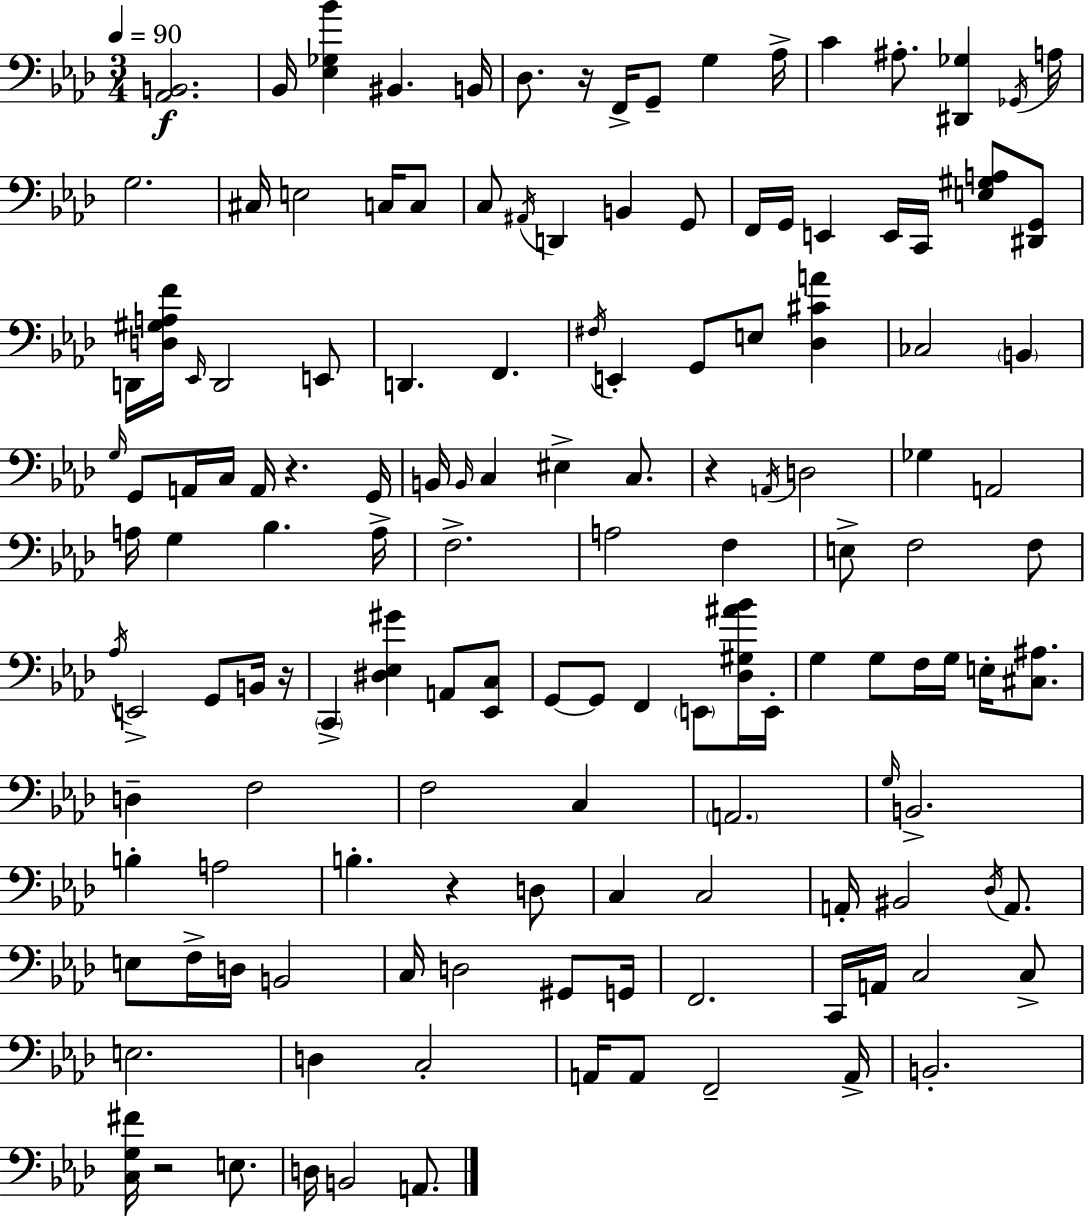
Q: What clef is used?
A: bass